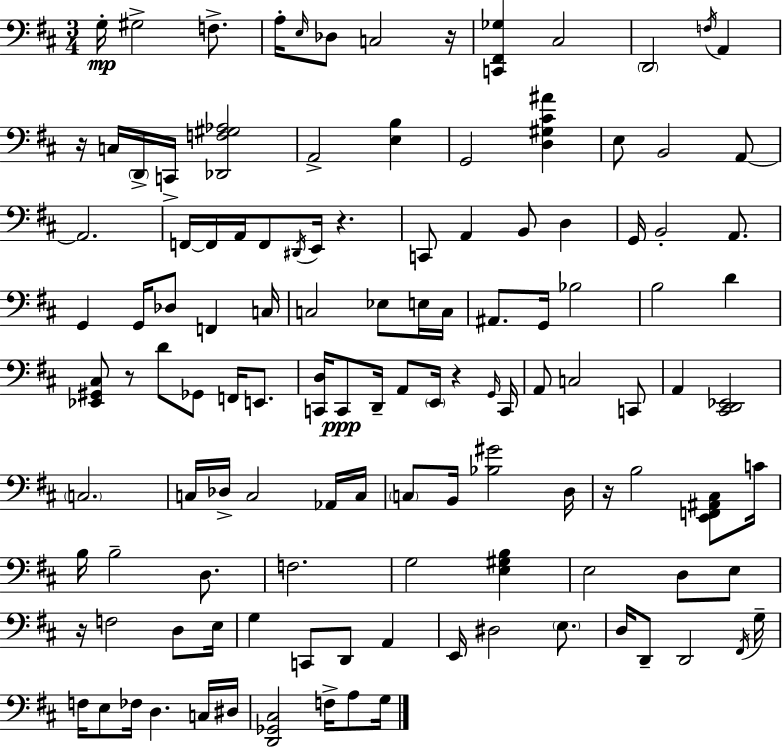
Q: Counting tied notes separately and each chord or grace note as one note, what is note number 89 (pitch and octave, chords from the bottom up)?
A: D3